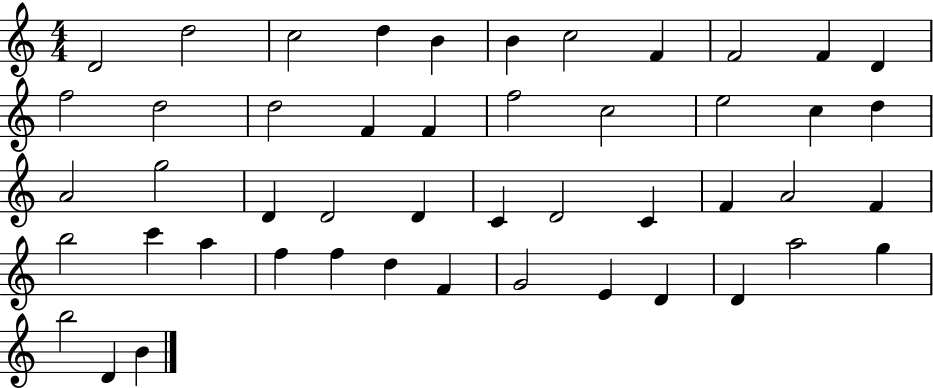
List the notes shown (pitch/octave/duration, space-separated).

D4/h D5/h C5/h D5/q B4/q B4/q C5/h F4/q F4/h F4/q D4/q F5/h D5/h D5/h F4/q F4/q F5/h C5/h E5/h C5/q D5/q A4/h G5/h D4/q D4/h D4/q C4/q D4/h C4/q F4/q A4/h F4/q B5/h C6/q A5/q F5/q F5/q D5/q F4/q G4/h E4/q D4/q D4/q A5/h G5/q B5/h D4/q B4/q